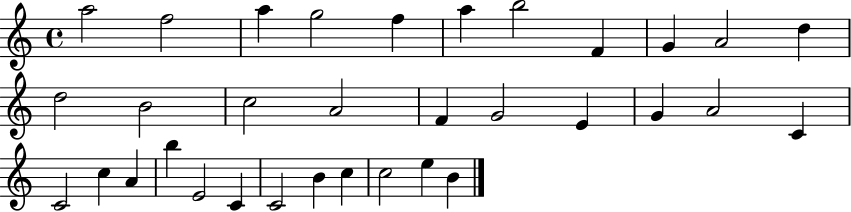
A5/h F5/h A5/q G5/h F5/q A5/q B5/h F4/q G4/q A4/h D5/q D5/h B4/h C5/h A4/h F4/q G4/h E4/q G4/q A4/h C4/q C4/h C5/q A4/q B5/q E4/h C4/q C4/h B4/q C5/q C5/h E5/q B4/q